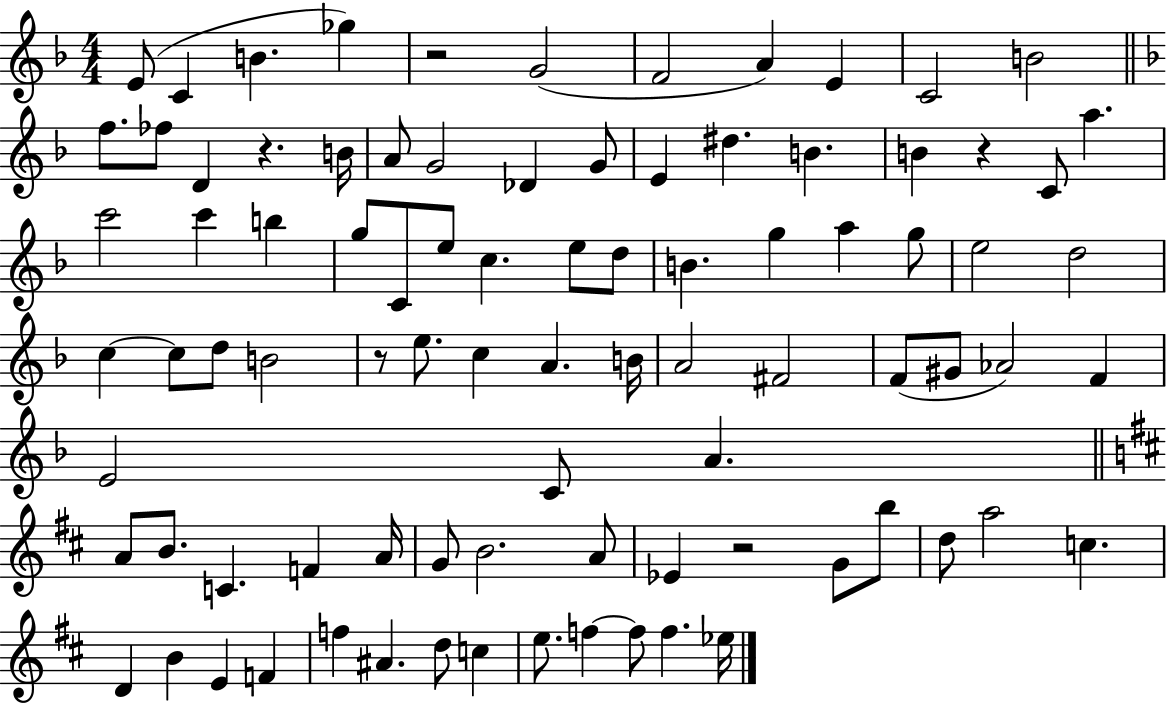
{
  \clef treble
  \numericTimeSignature
  \time 4/4
  \key f \major
  e'8( c'4 b'4. ges''4) | r2 g'2( | f'2 a'4) e'4 | c'2 b'2 | \break \bar "||" \break \key d \minor f''8. fes''8 d'4 r4. b'16 | a'8 g'2 des'4 g'8 | e'4 dis''4. b'4. | b'4 r4 c'8 a''4. | \break c'''2 c'''4 b''4 | g''8 c'8 e''8 c''4. e''8 d''8 | b'4. g''4 a''4 g''8 | e''2 d''2 | \break c''4~ c''8 d''8 b'2 | r8 e''8. c''4 a'4. b'16 | a'2 fis'2 | f'8( gis'8 aes'2) f'4 | \break e'2 c'8 a'4. | \bar "||" \break \key d \major a'8 b'8. c'4. f'4 a'16 | g'8 b'2. a'8 | ees'4 r2 g'8 b''8 | d''8 a''2 c''4. | \break d'4 b'4 e'4 f'4 | f''4 ais'4. d''8 c''4 | e''8. f''4~ f''8 f''4. ees''16 | \bar "|."
}